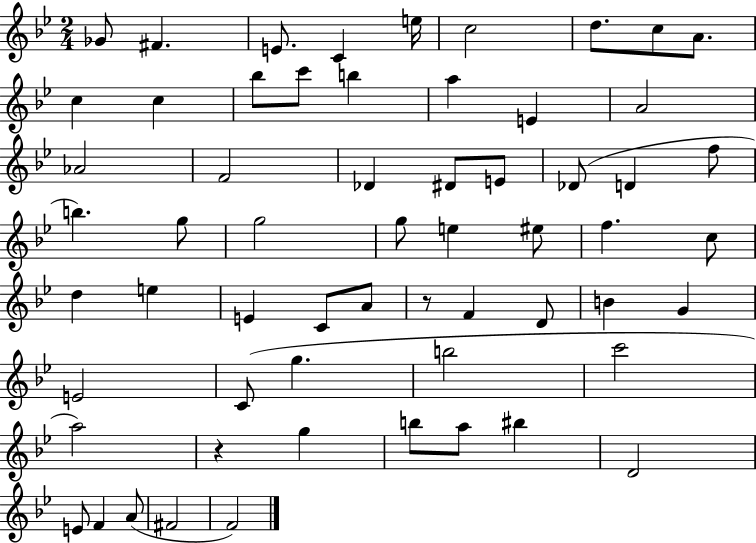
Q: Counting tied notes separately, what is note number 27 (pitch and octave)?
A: G5